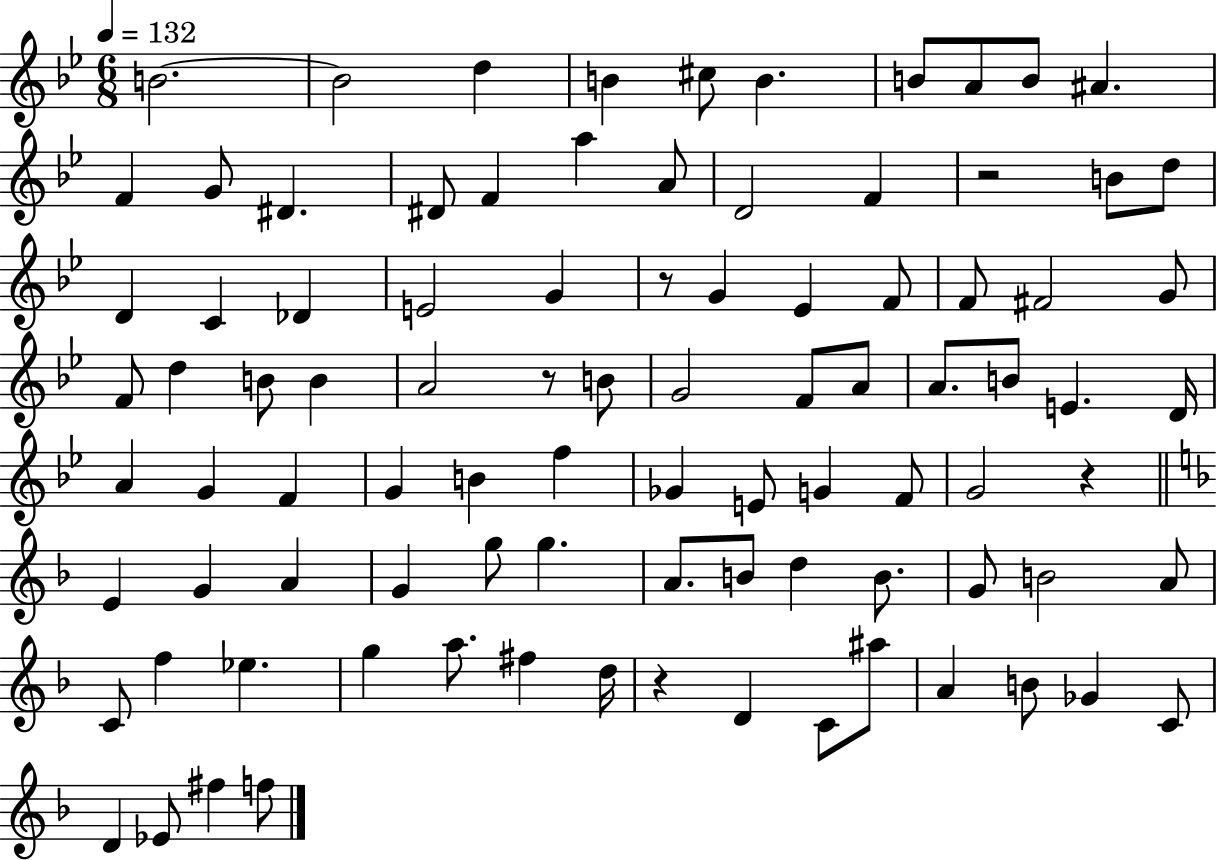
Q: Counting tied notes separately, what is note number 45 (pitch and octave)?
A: D4